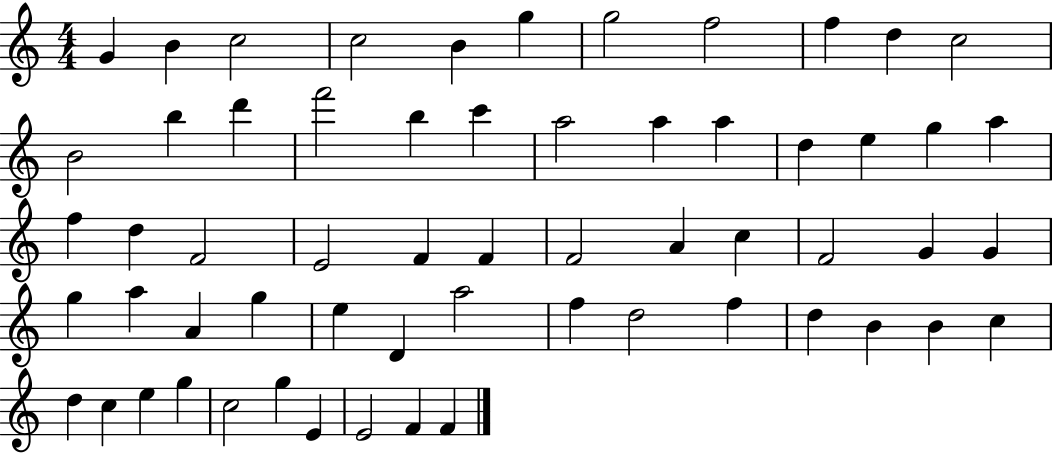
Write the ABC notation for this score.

X:1
T:
M:4/4
L:1/8
K:C
G2 B2 c4 | c4 B2 g2 | g4 f4 | f2 d2 c4 |
B4 b2 d'2 | f'4 b2 c'2 | a4 a2 a2 | d2 e2 g2 a2 |
f2 d2 F4 | E4 F2 F2 | F4 A2 c2 | F4 G2 G2 |
g2 a2 A2 g2 | e2 D2 a4 | f2 d4 f2 | d2 B2 B2 c2 |
d2 c2 e2 g2 | c4 g2 E2 | E4 F2 F2 |]